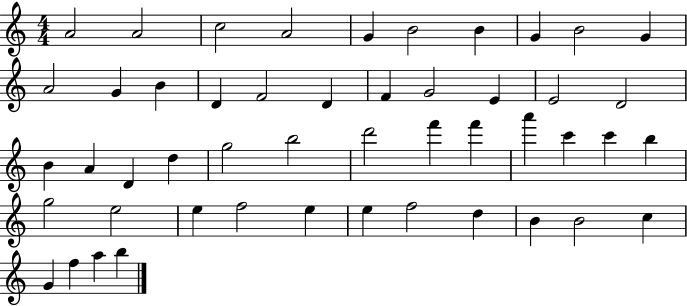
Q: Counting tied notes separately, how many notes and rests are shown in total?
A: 49